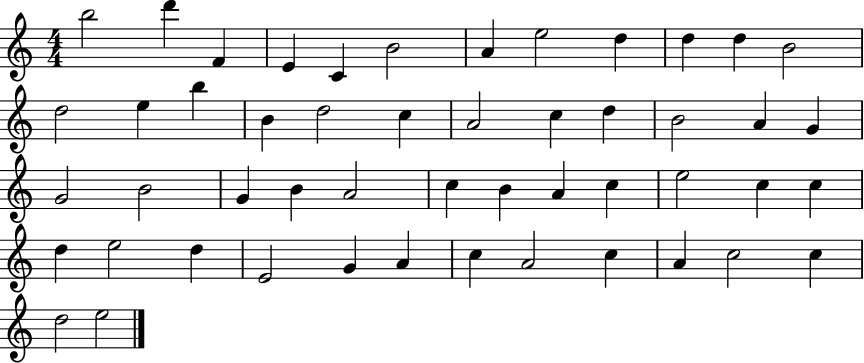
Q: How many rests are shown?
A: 0